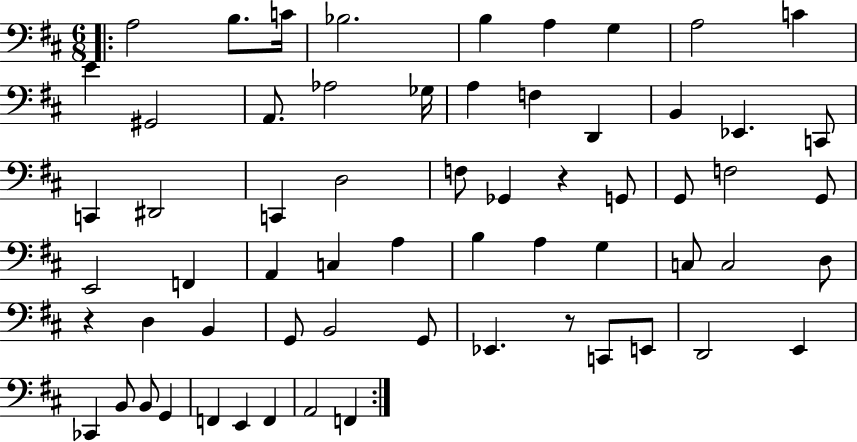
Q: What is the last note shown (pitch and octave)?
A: F2